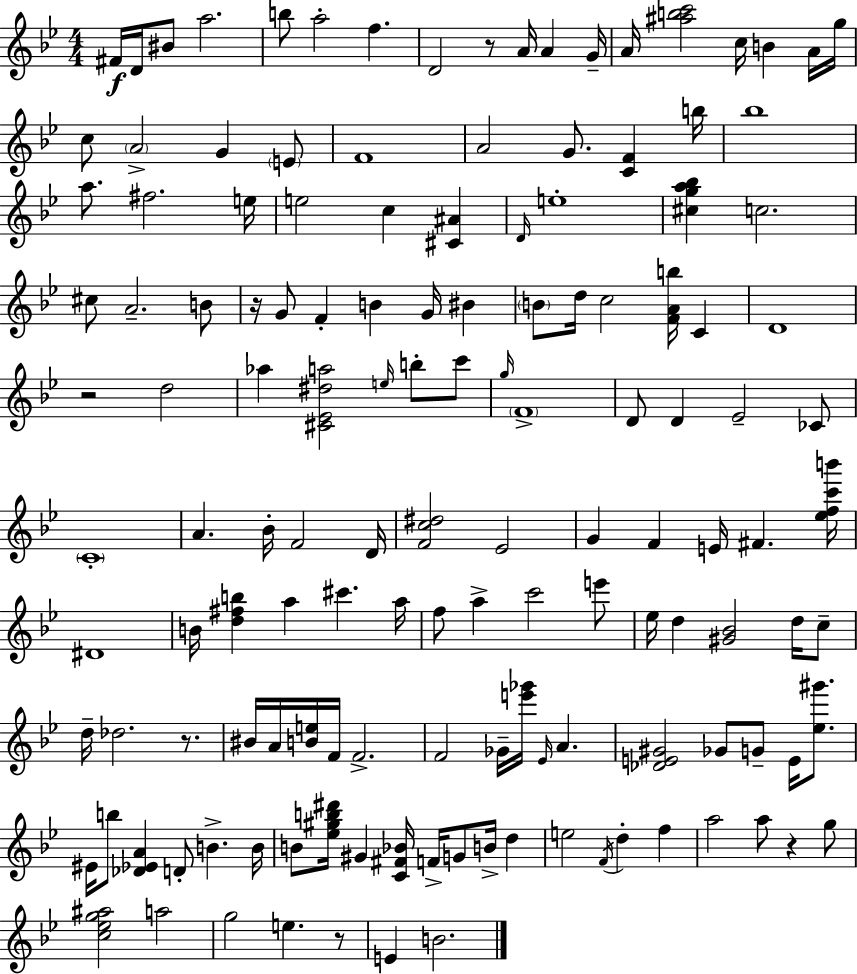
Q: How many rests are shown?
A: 6